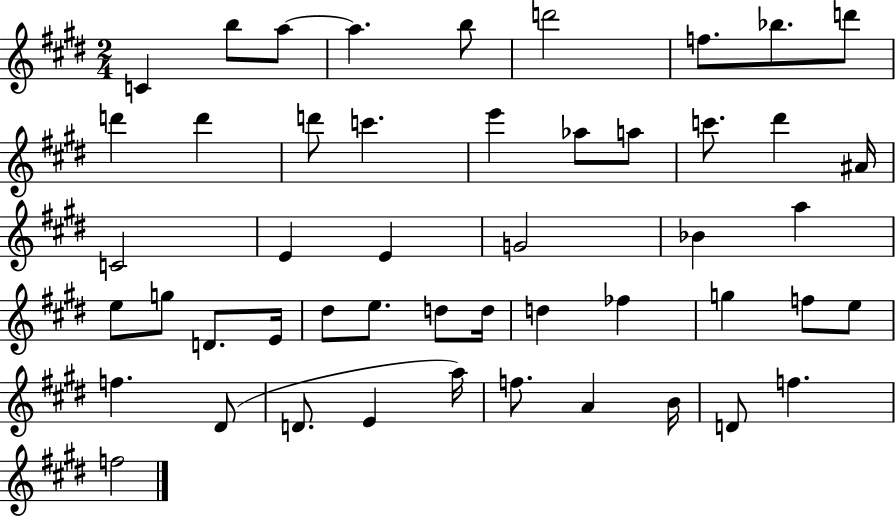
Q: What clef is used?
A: treble